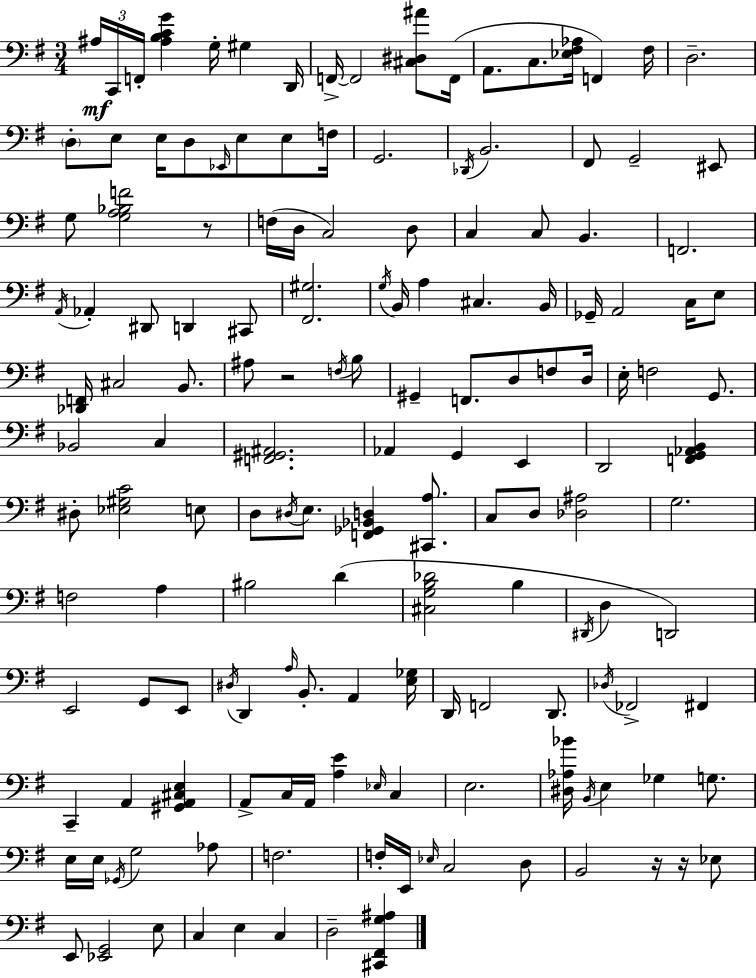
X:1
T:
M:3/4
L:1/8
K:G clef=bass
(3!mf!^A,/2 C,,/2 .=F,,/2 [^A,B,CG]2 .G,/2 ^G,2 D,,/2 | !accent!=F,,/2- =F,,4 [^C,^D,^A] (=F,,/2 | A,,3/2 C,3/2 [_E,F,_A,]/2 =F,,2) ^F,/2 | !tenuto!D,6 |
.D, E, E,/2 D, {_E,,/2} =E, =E, =F,/2 | G,,6 | {/_D,,/2} B,,6 | F,, !tenuto!G,,4 ^E,, |
G, [G,A,_B,=F]4 z | (=F,/2 D,/2 C,4) D, | C,2 C, B,,3 | =F,,6 |
{/A,,/2} ._A,,2 ^D,, =D,,2 ^C,, | [F,,^G,]6 | {/G,/2} B,,/2 A,2 ^C,3 B,,/2 | !tenuto!_G,,/2 A,,4 C,/2 E, |
[_D,,=F,,]/2 ^C,4 B,,3/2 | ^A, z4 {/=F,/2} B, | !tenuto!^G,,2 =F,,3/2 D, =F, D,/2 | .E,/2 =F,4 G,,3/2 |
_B,,4 C,2 | [=F,,^G,,^A,,]6 | _A,,2 G,,2 E,,2 | D,,4 [=F,,G,,_A,,B,,]2 |
.^D, [_E,^G,C]4 =E, | D, {/^D,/2} E,3/2 [=F,,_G,,_B,,=D,]2 [^C,,A,]3/2 | C, D, [_D,^A,]4 | G,6 |
=F,4 A,2 | ^B,4 (D2 | [^C,G,B,_D]4 B,2 | {/^D,,/2} =D,2 =D,,4) |
E,,4 G,, E,, | {/^D,/2} =D,,2 {A,/2} .B,,3/2 A,,2 [E,_G,]/2 | D,,/2 =F,,4 D,,3/2 | {/_D,/2} !accent!_F,,4 ^F,,2 |
!tenuto!C,,2 A,,2 [^G,,A,,^C,E,]2 | !accent!A,, C,/2 A,,/2 [A,E]2 {_E,/2} C,2 | E,6 | [^D,_A,_B]/2 {/=B,,/2} E,2 _G,2 =G,3/2 |
E,/2 E,/2 {/_G,,/2} =G,4 _A, | =F,6 | .=F,/2 E,,/2 {_E,/2} C,4 D, | B,,4 z/2 z/2 _E, |
E,, [_E,,G,,]4 =E, | C,2 E,2 C,2 | !tenuto!D,4 [^C,,F,,G,^A,]2 |]